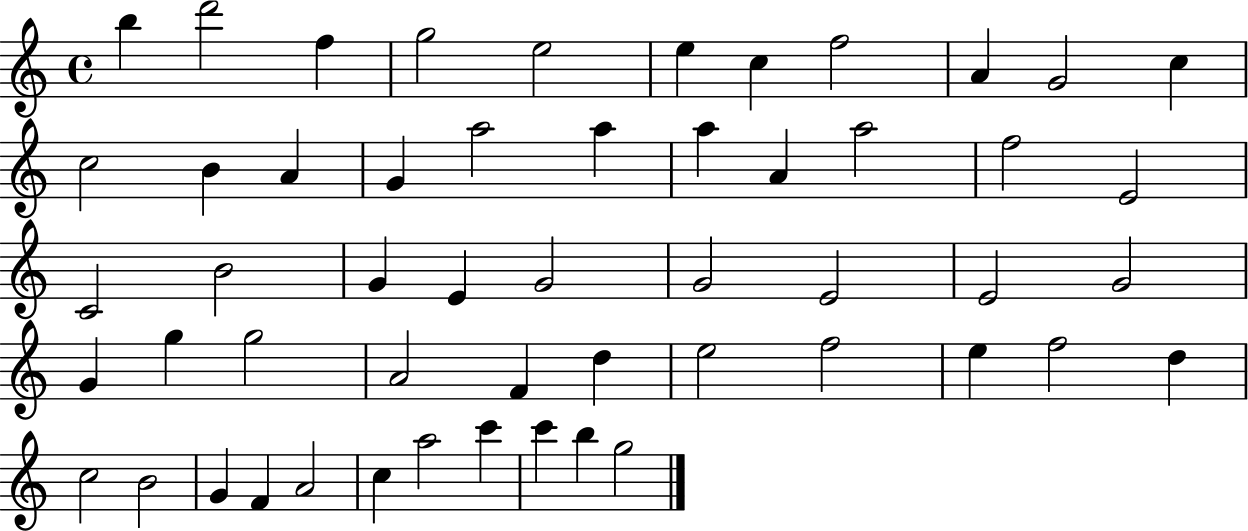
X:1
T:
M:C
L:1/8
K:C
b2 d'4 f2 | g4 e4 | e2 c2 f4 | A2 G4 c2 |
c4 B2 A2 | G2 a4 a2 | a2 A2 a4 | f4 E4 |
C4 B4 | G2 E2 G4 | G4 E4 | E4 G4 |
G2 g2 g4 | A4 F2 d2 | e4 f4 | e2 f4 d2 |
c4 B4 | G2 F2 A4 | c2 a4 c'2 | c'2 b2 g4 |]